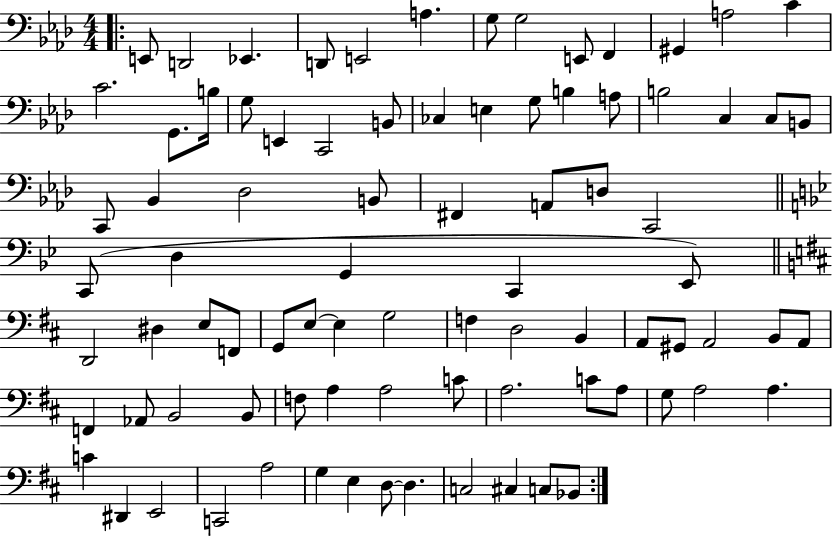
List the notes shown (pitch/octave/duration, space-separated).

E2/e D2/h Eb2/q. D2/e E2/h A3/q. G3/e G3/h E2/e F2/q G#2/q A3/h C4/q C4/h. G2/e. B3/s G3/e E2/q C2/h B2/e Cb3/q E3/q G3/e B3/q A3/e B3/h C3/q C3/e B2/e C2/e Bb2/q Db3/h B2/e F#2/q A2/e D3/e C2/h C2/e D3/q G2/q C2/q Eb2/e D2/h D#3/q E3/e F2/e G2/e E3/e E3/q G3/h F3/q D3/h B2/q A2/e G#2/e A2/h B2/e A2/e F2/q Ab2/e B2/h B2/e F3/e A3/q A3/h C4/e A3/h. C4/e A3/e G3/e A3/h A3/q. C4/q D#2/q E2/h C2/h A3/h G3/q E3/q D3/e D3/q. C3/h C#3/q C3/e Bb2/e